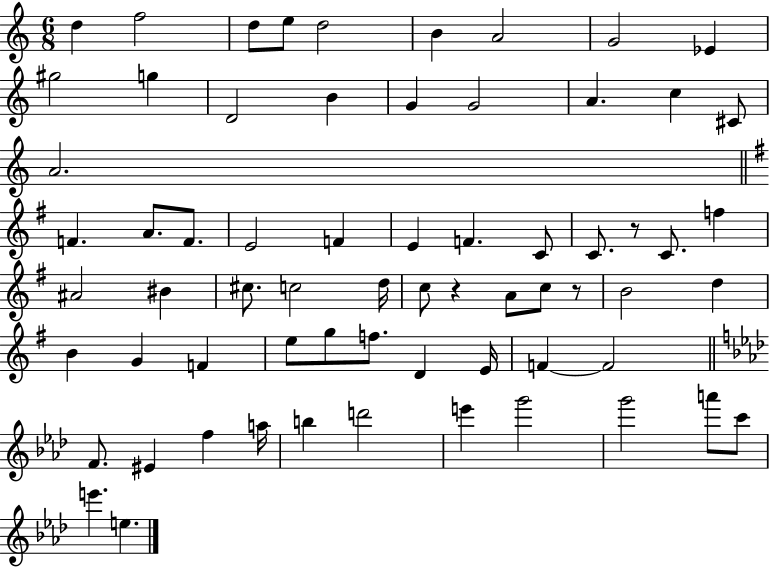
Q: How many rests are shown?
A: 3